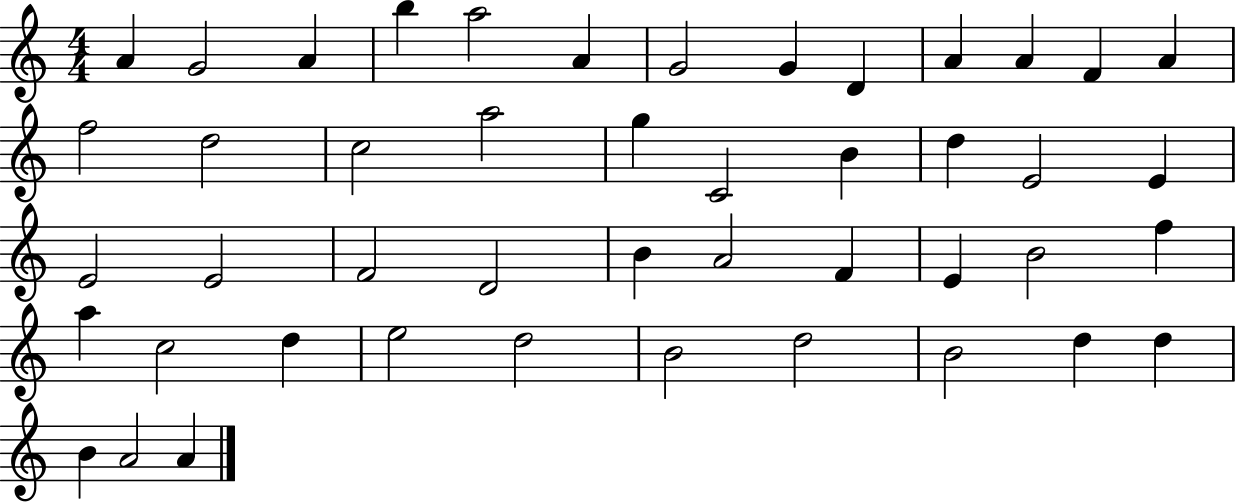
A4/q G4/h A4/q B5/q A5/h A4/q G4/h G4/q D4/q A4/q A4/q F4/q A4/q F5/h D5/h C5/h A5/h G5/q C4/h B4/q D5/q E4/h E4/q E4/h E4/h F4/h D4/h B4/q A4/h F4/q E4/q B4/h F5/q A5/q C5/h D5/q E5/h D5/h B4/h D5/h B4/h D5/q D5/q B4/q A4/h A4/q